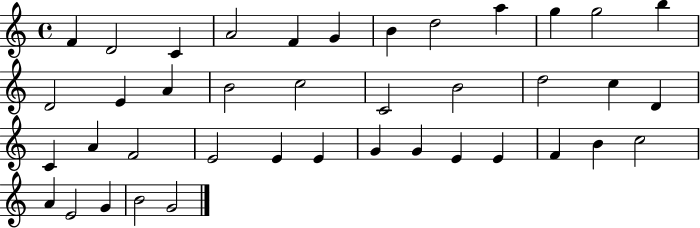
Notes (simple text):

F4/q D4/h C4/q A4/h F4/q G4/q B4/q D5/h A5/q G5/q G5/h B5/q D4/h E4/q A4/q B4/h C5/h C4/h B4/h D5/h C5/q D4/q C4/q A4/q F4/h E4/h E4/q E4/q G4/q G4/q E4/q E4/q F4/q B4/q C5/h A4/q E4/h G4/q B4/h G4/h